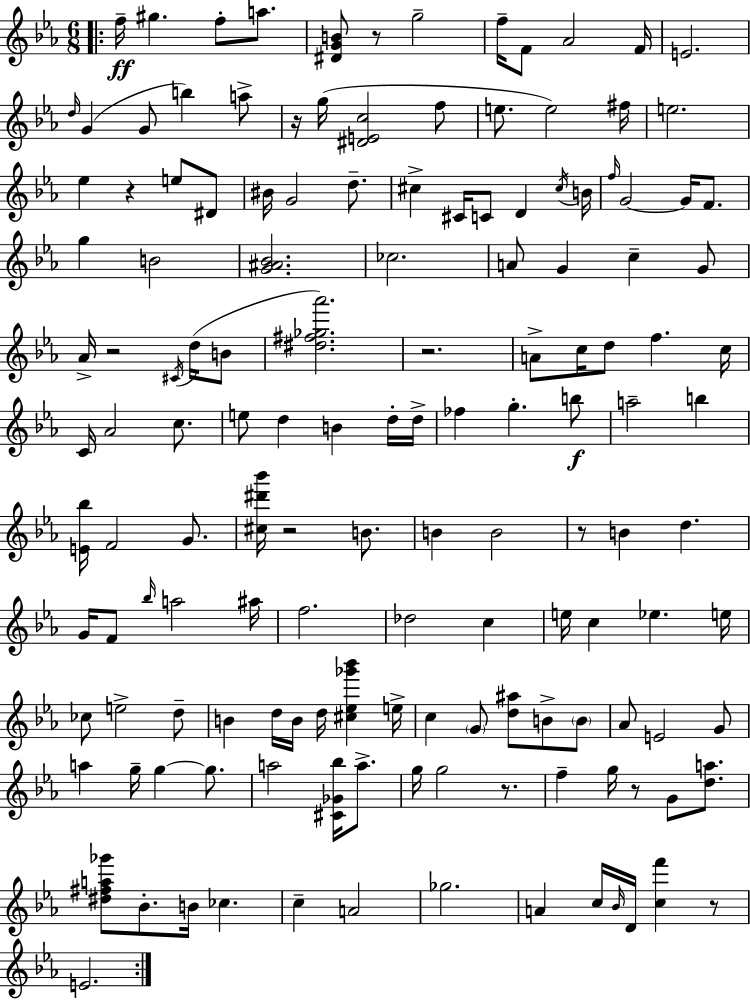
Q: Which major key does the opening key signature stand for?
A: Eb major